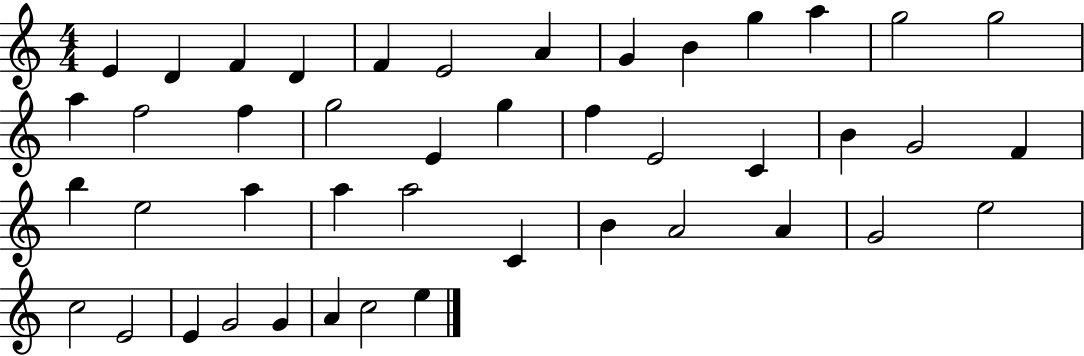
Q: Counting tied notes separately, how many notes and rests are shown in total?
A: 44